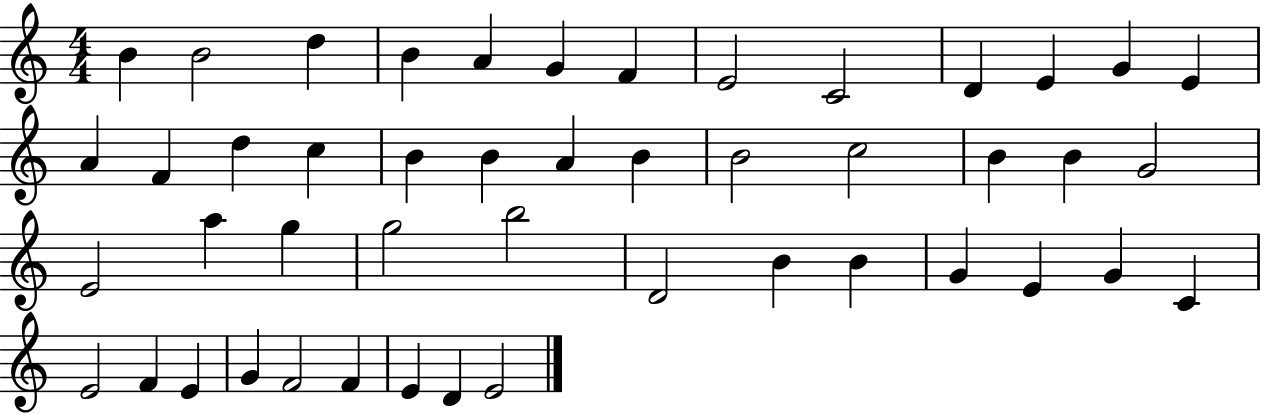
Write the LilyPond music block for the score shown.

{
  \clef treble
  \numericTimeSignature
  \time 4/4
  \key c \major
  b'4 b'2 d''4 | b'4 a'4 g'4 f'4 | e'2 c'2 | d'4 e'4 g'4 e'4 | \break a'4 f'4 d''4 c''4 | b'4 b'4 a'4 b'4 | b'2 c''2 | b'4 b'4 g'2 | \break e'2 a''4 g''4 | g''2 b''2 | d'2 b'4 b'4 | g'4 e'4 g'4 c'4 | \break e'2 f'4 e'4 | g'4 f'2 f'4 | e'4 d'4 e'2 | \bar "|."
}